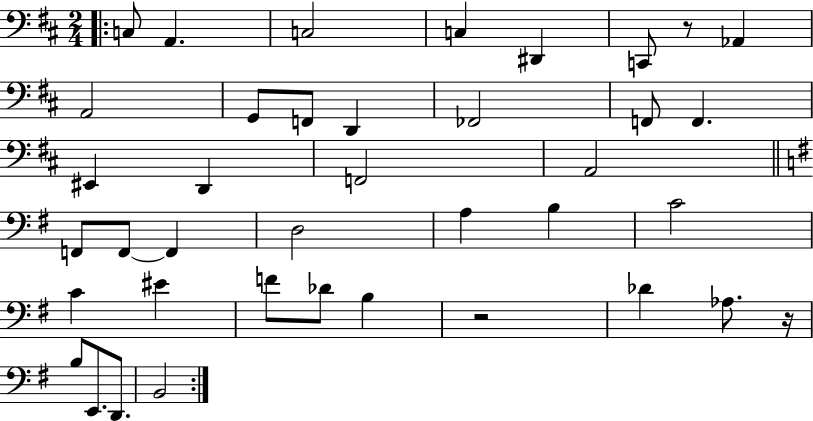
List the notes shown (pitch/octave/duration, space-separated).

C3/e A2/q. C3/h C3/q D#2/q C2/e R/e Ab2/q A2/h G2/e F2/e D2/q Fb2/h F2/e F2/q. E#2/q D2/q F2/h A2/h F2/e F2/e F2/q D3/h A3/q B3/q C4/h C4/q E#4/q F4/e Db4/e B3/q R/h Db4/q Ab3/e. R/s B3/e E2/e. D2/e. B2/h